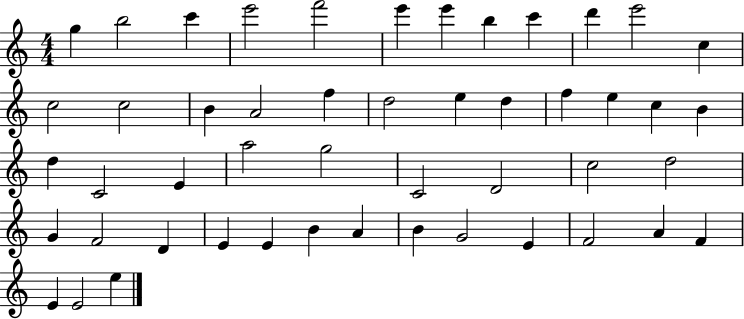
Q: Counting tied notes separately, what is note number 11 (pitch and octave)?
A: E6